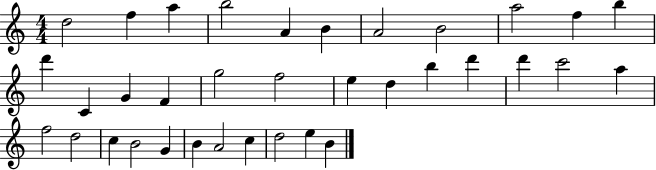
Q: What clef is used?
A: treble